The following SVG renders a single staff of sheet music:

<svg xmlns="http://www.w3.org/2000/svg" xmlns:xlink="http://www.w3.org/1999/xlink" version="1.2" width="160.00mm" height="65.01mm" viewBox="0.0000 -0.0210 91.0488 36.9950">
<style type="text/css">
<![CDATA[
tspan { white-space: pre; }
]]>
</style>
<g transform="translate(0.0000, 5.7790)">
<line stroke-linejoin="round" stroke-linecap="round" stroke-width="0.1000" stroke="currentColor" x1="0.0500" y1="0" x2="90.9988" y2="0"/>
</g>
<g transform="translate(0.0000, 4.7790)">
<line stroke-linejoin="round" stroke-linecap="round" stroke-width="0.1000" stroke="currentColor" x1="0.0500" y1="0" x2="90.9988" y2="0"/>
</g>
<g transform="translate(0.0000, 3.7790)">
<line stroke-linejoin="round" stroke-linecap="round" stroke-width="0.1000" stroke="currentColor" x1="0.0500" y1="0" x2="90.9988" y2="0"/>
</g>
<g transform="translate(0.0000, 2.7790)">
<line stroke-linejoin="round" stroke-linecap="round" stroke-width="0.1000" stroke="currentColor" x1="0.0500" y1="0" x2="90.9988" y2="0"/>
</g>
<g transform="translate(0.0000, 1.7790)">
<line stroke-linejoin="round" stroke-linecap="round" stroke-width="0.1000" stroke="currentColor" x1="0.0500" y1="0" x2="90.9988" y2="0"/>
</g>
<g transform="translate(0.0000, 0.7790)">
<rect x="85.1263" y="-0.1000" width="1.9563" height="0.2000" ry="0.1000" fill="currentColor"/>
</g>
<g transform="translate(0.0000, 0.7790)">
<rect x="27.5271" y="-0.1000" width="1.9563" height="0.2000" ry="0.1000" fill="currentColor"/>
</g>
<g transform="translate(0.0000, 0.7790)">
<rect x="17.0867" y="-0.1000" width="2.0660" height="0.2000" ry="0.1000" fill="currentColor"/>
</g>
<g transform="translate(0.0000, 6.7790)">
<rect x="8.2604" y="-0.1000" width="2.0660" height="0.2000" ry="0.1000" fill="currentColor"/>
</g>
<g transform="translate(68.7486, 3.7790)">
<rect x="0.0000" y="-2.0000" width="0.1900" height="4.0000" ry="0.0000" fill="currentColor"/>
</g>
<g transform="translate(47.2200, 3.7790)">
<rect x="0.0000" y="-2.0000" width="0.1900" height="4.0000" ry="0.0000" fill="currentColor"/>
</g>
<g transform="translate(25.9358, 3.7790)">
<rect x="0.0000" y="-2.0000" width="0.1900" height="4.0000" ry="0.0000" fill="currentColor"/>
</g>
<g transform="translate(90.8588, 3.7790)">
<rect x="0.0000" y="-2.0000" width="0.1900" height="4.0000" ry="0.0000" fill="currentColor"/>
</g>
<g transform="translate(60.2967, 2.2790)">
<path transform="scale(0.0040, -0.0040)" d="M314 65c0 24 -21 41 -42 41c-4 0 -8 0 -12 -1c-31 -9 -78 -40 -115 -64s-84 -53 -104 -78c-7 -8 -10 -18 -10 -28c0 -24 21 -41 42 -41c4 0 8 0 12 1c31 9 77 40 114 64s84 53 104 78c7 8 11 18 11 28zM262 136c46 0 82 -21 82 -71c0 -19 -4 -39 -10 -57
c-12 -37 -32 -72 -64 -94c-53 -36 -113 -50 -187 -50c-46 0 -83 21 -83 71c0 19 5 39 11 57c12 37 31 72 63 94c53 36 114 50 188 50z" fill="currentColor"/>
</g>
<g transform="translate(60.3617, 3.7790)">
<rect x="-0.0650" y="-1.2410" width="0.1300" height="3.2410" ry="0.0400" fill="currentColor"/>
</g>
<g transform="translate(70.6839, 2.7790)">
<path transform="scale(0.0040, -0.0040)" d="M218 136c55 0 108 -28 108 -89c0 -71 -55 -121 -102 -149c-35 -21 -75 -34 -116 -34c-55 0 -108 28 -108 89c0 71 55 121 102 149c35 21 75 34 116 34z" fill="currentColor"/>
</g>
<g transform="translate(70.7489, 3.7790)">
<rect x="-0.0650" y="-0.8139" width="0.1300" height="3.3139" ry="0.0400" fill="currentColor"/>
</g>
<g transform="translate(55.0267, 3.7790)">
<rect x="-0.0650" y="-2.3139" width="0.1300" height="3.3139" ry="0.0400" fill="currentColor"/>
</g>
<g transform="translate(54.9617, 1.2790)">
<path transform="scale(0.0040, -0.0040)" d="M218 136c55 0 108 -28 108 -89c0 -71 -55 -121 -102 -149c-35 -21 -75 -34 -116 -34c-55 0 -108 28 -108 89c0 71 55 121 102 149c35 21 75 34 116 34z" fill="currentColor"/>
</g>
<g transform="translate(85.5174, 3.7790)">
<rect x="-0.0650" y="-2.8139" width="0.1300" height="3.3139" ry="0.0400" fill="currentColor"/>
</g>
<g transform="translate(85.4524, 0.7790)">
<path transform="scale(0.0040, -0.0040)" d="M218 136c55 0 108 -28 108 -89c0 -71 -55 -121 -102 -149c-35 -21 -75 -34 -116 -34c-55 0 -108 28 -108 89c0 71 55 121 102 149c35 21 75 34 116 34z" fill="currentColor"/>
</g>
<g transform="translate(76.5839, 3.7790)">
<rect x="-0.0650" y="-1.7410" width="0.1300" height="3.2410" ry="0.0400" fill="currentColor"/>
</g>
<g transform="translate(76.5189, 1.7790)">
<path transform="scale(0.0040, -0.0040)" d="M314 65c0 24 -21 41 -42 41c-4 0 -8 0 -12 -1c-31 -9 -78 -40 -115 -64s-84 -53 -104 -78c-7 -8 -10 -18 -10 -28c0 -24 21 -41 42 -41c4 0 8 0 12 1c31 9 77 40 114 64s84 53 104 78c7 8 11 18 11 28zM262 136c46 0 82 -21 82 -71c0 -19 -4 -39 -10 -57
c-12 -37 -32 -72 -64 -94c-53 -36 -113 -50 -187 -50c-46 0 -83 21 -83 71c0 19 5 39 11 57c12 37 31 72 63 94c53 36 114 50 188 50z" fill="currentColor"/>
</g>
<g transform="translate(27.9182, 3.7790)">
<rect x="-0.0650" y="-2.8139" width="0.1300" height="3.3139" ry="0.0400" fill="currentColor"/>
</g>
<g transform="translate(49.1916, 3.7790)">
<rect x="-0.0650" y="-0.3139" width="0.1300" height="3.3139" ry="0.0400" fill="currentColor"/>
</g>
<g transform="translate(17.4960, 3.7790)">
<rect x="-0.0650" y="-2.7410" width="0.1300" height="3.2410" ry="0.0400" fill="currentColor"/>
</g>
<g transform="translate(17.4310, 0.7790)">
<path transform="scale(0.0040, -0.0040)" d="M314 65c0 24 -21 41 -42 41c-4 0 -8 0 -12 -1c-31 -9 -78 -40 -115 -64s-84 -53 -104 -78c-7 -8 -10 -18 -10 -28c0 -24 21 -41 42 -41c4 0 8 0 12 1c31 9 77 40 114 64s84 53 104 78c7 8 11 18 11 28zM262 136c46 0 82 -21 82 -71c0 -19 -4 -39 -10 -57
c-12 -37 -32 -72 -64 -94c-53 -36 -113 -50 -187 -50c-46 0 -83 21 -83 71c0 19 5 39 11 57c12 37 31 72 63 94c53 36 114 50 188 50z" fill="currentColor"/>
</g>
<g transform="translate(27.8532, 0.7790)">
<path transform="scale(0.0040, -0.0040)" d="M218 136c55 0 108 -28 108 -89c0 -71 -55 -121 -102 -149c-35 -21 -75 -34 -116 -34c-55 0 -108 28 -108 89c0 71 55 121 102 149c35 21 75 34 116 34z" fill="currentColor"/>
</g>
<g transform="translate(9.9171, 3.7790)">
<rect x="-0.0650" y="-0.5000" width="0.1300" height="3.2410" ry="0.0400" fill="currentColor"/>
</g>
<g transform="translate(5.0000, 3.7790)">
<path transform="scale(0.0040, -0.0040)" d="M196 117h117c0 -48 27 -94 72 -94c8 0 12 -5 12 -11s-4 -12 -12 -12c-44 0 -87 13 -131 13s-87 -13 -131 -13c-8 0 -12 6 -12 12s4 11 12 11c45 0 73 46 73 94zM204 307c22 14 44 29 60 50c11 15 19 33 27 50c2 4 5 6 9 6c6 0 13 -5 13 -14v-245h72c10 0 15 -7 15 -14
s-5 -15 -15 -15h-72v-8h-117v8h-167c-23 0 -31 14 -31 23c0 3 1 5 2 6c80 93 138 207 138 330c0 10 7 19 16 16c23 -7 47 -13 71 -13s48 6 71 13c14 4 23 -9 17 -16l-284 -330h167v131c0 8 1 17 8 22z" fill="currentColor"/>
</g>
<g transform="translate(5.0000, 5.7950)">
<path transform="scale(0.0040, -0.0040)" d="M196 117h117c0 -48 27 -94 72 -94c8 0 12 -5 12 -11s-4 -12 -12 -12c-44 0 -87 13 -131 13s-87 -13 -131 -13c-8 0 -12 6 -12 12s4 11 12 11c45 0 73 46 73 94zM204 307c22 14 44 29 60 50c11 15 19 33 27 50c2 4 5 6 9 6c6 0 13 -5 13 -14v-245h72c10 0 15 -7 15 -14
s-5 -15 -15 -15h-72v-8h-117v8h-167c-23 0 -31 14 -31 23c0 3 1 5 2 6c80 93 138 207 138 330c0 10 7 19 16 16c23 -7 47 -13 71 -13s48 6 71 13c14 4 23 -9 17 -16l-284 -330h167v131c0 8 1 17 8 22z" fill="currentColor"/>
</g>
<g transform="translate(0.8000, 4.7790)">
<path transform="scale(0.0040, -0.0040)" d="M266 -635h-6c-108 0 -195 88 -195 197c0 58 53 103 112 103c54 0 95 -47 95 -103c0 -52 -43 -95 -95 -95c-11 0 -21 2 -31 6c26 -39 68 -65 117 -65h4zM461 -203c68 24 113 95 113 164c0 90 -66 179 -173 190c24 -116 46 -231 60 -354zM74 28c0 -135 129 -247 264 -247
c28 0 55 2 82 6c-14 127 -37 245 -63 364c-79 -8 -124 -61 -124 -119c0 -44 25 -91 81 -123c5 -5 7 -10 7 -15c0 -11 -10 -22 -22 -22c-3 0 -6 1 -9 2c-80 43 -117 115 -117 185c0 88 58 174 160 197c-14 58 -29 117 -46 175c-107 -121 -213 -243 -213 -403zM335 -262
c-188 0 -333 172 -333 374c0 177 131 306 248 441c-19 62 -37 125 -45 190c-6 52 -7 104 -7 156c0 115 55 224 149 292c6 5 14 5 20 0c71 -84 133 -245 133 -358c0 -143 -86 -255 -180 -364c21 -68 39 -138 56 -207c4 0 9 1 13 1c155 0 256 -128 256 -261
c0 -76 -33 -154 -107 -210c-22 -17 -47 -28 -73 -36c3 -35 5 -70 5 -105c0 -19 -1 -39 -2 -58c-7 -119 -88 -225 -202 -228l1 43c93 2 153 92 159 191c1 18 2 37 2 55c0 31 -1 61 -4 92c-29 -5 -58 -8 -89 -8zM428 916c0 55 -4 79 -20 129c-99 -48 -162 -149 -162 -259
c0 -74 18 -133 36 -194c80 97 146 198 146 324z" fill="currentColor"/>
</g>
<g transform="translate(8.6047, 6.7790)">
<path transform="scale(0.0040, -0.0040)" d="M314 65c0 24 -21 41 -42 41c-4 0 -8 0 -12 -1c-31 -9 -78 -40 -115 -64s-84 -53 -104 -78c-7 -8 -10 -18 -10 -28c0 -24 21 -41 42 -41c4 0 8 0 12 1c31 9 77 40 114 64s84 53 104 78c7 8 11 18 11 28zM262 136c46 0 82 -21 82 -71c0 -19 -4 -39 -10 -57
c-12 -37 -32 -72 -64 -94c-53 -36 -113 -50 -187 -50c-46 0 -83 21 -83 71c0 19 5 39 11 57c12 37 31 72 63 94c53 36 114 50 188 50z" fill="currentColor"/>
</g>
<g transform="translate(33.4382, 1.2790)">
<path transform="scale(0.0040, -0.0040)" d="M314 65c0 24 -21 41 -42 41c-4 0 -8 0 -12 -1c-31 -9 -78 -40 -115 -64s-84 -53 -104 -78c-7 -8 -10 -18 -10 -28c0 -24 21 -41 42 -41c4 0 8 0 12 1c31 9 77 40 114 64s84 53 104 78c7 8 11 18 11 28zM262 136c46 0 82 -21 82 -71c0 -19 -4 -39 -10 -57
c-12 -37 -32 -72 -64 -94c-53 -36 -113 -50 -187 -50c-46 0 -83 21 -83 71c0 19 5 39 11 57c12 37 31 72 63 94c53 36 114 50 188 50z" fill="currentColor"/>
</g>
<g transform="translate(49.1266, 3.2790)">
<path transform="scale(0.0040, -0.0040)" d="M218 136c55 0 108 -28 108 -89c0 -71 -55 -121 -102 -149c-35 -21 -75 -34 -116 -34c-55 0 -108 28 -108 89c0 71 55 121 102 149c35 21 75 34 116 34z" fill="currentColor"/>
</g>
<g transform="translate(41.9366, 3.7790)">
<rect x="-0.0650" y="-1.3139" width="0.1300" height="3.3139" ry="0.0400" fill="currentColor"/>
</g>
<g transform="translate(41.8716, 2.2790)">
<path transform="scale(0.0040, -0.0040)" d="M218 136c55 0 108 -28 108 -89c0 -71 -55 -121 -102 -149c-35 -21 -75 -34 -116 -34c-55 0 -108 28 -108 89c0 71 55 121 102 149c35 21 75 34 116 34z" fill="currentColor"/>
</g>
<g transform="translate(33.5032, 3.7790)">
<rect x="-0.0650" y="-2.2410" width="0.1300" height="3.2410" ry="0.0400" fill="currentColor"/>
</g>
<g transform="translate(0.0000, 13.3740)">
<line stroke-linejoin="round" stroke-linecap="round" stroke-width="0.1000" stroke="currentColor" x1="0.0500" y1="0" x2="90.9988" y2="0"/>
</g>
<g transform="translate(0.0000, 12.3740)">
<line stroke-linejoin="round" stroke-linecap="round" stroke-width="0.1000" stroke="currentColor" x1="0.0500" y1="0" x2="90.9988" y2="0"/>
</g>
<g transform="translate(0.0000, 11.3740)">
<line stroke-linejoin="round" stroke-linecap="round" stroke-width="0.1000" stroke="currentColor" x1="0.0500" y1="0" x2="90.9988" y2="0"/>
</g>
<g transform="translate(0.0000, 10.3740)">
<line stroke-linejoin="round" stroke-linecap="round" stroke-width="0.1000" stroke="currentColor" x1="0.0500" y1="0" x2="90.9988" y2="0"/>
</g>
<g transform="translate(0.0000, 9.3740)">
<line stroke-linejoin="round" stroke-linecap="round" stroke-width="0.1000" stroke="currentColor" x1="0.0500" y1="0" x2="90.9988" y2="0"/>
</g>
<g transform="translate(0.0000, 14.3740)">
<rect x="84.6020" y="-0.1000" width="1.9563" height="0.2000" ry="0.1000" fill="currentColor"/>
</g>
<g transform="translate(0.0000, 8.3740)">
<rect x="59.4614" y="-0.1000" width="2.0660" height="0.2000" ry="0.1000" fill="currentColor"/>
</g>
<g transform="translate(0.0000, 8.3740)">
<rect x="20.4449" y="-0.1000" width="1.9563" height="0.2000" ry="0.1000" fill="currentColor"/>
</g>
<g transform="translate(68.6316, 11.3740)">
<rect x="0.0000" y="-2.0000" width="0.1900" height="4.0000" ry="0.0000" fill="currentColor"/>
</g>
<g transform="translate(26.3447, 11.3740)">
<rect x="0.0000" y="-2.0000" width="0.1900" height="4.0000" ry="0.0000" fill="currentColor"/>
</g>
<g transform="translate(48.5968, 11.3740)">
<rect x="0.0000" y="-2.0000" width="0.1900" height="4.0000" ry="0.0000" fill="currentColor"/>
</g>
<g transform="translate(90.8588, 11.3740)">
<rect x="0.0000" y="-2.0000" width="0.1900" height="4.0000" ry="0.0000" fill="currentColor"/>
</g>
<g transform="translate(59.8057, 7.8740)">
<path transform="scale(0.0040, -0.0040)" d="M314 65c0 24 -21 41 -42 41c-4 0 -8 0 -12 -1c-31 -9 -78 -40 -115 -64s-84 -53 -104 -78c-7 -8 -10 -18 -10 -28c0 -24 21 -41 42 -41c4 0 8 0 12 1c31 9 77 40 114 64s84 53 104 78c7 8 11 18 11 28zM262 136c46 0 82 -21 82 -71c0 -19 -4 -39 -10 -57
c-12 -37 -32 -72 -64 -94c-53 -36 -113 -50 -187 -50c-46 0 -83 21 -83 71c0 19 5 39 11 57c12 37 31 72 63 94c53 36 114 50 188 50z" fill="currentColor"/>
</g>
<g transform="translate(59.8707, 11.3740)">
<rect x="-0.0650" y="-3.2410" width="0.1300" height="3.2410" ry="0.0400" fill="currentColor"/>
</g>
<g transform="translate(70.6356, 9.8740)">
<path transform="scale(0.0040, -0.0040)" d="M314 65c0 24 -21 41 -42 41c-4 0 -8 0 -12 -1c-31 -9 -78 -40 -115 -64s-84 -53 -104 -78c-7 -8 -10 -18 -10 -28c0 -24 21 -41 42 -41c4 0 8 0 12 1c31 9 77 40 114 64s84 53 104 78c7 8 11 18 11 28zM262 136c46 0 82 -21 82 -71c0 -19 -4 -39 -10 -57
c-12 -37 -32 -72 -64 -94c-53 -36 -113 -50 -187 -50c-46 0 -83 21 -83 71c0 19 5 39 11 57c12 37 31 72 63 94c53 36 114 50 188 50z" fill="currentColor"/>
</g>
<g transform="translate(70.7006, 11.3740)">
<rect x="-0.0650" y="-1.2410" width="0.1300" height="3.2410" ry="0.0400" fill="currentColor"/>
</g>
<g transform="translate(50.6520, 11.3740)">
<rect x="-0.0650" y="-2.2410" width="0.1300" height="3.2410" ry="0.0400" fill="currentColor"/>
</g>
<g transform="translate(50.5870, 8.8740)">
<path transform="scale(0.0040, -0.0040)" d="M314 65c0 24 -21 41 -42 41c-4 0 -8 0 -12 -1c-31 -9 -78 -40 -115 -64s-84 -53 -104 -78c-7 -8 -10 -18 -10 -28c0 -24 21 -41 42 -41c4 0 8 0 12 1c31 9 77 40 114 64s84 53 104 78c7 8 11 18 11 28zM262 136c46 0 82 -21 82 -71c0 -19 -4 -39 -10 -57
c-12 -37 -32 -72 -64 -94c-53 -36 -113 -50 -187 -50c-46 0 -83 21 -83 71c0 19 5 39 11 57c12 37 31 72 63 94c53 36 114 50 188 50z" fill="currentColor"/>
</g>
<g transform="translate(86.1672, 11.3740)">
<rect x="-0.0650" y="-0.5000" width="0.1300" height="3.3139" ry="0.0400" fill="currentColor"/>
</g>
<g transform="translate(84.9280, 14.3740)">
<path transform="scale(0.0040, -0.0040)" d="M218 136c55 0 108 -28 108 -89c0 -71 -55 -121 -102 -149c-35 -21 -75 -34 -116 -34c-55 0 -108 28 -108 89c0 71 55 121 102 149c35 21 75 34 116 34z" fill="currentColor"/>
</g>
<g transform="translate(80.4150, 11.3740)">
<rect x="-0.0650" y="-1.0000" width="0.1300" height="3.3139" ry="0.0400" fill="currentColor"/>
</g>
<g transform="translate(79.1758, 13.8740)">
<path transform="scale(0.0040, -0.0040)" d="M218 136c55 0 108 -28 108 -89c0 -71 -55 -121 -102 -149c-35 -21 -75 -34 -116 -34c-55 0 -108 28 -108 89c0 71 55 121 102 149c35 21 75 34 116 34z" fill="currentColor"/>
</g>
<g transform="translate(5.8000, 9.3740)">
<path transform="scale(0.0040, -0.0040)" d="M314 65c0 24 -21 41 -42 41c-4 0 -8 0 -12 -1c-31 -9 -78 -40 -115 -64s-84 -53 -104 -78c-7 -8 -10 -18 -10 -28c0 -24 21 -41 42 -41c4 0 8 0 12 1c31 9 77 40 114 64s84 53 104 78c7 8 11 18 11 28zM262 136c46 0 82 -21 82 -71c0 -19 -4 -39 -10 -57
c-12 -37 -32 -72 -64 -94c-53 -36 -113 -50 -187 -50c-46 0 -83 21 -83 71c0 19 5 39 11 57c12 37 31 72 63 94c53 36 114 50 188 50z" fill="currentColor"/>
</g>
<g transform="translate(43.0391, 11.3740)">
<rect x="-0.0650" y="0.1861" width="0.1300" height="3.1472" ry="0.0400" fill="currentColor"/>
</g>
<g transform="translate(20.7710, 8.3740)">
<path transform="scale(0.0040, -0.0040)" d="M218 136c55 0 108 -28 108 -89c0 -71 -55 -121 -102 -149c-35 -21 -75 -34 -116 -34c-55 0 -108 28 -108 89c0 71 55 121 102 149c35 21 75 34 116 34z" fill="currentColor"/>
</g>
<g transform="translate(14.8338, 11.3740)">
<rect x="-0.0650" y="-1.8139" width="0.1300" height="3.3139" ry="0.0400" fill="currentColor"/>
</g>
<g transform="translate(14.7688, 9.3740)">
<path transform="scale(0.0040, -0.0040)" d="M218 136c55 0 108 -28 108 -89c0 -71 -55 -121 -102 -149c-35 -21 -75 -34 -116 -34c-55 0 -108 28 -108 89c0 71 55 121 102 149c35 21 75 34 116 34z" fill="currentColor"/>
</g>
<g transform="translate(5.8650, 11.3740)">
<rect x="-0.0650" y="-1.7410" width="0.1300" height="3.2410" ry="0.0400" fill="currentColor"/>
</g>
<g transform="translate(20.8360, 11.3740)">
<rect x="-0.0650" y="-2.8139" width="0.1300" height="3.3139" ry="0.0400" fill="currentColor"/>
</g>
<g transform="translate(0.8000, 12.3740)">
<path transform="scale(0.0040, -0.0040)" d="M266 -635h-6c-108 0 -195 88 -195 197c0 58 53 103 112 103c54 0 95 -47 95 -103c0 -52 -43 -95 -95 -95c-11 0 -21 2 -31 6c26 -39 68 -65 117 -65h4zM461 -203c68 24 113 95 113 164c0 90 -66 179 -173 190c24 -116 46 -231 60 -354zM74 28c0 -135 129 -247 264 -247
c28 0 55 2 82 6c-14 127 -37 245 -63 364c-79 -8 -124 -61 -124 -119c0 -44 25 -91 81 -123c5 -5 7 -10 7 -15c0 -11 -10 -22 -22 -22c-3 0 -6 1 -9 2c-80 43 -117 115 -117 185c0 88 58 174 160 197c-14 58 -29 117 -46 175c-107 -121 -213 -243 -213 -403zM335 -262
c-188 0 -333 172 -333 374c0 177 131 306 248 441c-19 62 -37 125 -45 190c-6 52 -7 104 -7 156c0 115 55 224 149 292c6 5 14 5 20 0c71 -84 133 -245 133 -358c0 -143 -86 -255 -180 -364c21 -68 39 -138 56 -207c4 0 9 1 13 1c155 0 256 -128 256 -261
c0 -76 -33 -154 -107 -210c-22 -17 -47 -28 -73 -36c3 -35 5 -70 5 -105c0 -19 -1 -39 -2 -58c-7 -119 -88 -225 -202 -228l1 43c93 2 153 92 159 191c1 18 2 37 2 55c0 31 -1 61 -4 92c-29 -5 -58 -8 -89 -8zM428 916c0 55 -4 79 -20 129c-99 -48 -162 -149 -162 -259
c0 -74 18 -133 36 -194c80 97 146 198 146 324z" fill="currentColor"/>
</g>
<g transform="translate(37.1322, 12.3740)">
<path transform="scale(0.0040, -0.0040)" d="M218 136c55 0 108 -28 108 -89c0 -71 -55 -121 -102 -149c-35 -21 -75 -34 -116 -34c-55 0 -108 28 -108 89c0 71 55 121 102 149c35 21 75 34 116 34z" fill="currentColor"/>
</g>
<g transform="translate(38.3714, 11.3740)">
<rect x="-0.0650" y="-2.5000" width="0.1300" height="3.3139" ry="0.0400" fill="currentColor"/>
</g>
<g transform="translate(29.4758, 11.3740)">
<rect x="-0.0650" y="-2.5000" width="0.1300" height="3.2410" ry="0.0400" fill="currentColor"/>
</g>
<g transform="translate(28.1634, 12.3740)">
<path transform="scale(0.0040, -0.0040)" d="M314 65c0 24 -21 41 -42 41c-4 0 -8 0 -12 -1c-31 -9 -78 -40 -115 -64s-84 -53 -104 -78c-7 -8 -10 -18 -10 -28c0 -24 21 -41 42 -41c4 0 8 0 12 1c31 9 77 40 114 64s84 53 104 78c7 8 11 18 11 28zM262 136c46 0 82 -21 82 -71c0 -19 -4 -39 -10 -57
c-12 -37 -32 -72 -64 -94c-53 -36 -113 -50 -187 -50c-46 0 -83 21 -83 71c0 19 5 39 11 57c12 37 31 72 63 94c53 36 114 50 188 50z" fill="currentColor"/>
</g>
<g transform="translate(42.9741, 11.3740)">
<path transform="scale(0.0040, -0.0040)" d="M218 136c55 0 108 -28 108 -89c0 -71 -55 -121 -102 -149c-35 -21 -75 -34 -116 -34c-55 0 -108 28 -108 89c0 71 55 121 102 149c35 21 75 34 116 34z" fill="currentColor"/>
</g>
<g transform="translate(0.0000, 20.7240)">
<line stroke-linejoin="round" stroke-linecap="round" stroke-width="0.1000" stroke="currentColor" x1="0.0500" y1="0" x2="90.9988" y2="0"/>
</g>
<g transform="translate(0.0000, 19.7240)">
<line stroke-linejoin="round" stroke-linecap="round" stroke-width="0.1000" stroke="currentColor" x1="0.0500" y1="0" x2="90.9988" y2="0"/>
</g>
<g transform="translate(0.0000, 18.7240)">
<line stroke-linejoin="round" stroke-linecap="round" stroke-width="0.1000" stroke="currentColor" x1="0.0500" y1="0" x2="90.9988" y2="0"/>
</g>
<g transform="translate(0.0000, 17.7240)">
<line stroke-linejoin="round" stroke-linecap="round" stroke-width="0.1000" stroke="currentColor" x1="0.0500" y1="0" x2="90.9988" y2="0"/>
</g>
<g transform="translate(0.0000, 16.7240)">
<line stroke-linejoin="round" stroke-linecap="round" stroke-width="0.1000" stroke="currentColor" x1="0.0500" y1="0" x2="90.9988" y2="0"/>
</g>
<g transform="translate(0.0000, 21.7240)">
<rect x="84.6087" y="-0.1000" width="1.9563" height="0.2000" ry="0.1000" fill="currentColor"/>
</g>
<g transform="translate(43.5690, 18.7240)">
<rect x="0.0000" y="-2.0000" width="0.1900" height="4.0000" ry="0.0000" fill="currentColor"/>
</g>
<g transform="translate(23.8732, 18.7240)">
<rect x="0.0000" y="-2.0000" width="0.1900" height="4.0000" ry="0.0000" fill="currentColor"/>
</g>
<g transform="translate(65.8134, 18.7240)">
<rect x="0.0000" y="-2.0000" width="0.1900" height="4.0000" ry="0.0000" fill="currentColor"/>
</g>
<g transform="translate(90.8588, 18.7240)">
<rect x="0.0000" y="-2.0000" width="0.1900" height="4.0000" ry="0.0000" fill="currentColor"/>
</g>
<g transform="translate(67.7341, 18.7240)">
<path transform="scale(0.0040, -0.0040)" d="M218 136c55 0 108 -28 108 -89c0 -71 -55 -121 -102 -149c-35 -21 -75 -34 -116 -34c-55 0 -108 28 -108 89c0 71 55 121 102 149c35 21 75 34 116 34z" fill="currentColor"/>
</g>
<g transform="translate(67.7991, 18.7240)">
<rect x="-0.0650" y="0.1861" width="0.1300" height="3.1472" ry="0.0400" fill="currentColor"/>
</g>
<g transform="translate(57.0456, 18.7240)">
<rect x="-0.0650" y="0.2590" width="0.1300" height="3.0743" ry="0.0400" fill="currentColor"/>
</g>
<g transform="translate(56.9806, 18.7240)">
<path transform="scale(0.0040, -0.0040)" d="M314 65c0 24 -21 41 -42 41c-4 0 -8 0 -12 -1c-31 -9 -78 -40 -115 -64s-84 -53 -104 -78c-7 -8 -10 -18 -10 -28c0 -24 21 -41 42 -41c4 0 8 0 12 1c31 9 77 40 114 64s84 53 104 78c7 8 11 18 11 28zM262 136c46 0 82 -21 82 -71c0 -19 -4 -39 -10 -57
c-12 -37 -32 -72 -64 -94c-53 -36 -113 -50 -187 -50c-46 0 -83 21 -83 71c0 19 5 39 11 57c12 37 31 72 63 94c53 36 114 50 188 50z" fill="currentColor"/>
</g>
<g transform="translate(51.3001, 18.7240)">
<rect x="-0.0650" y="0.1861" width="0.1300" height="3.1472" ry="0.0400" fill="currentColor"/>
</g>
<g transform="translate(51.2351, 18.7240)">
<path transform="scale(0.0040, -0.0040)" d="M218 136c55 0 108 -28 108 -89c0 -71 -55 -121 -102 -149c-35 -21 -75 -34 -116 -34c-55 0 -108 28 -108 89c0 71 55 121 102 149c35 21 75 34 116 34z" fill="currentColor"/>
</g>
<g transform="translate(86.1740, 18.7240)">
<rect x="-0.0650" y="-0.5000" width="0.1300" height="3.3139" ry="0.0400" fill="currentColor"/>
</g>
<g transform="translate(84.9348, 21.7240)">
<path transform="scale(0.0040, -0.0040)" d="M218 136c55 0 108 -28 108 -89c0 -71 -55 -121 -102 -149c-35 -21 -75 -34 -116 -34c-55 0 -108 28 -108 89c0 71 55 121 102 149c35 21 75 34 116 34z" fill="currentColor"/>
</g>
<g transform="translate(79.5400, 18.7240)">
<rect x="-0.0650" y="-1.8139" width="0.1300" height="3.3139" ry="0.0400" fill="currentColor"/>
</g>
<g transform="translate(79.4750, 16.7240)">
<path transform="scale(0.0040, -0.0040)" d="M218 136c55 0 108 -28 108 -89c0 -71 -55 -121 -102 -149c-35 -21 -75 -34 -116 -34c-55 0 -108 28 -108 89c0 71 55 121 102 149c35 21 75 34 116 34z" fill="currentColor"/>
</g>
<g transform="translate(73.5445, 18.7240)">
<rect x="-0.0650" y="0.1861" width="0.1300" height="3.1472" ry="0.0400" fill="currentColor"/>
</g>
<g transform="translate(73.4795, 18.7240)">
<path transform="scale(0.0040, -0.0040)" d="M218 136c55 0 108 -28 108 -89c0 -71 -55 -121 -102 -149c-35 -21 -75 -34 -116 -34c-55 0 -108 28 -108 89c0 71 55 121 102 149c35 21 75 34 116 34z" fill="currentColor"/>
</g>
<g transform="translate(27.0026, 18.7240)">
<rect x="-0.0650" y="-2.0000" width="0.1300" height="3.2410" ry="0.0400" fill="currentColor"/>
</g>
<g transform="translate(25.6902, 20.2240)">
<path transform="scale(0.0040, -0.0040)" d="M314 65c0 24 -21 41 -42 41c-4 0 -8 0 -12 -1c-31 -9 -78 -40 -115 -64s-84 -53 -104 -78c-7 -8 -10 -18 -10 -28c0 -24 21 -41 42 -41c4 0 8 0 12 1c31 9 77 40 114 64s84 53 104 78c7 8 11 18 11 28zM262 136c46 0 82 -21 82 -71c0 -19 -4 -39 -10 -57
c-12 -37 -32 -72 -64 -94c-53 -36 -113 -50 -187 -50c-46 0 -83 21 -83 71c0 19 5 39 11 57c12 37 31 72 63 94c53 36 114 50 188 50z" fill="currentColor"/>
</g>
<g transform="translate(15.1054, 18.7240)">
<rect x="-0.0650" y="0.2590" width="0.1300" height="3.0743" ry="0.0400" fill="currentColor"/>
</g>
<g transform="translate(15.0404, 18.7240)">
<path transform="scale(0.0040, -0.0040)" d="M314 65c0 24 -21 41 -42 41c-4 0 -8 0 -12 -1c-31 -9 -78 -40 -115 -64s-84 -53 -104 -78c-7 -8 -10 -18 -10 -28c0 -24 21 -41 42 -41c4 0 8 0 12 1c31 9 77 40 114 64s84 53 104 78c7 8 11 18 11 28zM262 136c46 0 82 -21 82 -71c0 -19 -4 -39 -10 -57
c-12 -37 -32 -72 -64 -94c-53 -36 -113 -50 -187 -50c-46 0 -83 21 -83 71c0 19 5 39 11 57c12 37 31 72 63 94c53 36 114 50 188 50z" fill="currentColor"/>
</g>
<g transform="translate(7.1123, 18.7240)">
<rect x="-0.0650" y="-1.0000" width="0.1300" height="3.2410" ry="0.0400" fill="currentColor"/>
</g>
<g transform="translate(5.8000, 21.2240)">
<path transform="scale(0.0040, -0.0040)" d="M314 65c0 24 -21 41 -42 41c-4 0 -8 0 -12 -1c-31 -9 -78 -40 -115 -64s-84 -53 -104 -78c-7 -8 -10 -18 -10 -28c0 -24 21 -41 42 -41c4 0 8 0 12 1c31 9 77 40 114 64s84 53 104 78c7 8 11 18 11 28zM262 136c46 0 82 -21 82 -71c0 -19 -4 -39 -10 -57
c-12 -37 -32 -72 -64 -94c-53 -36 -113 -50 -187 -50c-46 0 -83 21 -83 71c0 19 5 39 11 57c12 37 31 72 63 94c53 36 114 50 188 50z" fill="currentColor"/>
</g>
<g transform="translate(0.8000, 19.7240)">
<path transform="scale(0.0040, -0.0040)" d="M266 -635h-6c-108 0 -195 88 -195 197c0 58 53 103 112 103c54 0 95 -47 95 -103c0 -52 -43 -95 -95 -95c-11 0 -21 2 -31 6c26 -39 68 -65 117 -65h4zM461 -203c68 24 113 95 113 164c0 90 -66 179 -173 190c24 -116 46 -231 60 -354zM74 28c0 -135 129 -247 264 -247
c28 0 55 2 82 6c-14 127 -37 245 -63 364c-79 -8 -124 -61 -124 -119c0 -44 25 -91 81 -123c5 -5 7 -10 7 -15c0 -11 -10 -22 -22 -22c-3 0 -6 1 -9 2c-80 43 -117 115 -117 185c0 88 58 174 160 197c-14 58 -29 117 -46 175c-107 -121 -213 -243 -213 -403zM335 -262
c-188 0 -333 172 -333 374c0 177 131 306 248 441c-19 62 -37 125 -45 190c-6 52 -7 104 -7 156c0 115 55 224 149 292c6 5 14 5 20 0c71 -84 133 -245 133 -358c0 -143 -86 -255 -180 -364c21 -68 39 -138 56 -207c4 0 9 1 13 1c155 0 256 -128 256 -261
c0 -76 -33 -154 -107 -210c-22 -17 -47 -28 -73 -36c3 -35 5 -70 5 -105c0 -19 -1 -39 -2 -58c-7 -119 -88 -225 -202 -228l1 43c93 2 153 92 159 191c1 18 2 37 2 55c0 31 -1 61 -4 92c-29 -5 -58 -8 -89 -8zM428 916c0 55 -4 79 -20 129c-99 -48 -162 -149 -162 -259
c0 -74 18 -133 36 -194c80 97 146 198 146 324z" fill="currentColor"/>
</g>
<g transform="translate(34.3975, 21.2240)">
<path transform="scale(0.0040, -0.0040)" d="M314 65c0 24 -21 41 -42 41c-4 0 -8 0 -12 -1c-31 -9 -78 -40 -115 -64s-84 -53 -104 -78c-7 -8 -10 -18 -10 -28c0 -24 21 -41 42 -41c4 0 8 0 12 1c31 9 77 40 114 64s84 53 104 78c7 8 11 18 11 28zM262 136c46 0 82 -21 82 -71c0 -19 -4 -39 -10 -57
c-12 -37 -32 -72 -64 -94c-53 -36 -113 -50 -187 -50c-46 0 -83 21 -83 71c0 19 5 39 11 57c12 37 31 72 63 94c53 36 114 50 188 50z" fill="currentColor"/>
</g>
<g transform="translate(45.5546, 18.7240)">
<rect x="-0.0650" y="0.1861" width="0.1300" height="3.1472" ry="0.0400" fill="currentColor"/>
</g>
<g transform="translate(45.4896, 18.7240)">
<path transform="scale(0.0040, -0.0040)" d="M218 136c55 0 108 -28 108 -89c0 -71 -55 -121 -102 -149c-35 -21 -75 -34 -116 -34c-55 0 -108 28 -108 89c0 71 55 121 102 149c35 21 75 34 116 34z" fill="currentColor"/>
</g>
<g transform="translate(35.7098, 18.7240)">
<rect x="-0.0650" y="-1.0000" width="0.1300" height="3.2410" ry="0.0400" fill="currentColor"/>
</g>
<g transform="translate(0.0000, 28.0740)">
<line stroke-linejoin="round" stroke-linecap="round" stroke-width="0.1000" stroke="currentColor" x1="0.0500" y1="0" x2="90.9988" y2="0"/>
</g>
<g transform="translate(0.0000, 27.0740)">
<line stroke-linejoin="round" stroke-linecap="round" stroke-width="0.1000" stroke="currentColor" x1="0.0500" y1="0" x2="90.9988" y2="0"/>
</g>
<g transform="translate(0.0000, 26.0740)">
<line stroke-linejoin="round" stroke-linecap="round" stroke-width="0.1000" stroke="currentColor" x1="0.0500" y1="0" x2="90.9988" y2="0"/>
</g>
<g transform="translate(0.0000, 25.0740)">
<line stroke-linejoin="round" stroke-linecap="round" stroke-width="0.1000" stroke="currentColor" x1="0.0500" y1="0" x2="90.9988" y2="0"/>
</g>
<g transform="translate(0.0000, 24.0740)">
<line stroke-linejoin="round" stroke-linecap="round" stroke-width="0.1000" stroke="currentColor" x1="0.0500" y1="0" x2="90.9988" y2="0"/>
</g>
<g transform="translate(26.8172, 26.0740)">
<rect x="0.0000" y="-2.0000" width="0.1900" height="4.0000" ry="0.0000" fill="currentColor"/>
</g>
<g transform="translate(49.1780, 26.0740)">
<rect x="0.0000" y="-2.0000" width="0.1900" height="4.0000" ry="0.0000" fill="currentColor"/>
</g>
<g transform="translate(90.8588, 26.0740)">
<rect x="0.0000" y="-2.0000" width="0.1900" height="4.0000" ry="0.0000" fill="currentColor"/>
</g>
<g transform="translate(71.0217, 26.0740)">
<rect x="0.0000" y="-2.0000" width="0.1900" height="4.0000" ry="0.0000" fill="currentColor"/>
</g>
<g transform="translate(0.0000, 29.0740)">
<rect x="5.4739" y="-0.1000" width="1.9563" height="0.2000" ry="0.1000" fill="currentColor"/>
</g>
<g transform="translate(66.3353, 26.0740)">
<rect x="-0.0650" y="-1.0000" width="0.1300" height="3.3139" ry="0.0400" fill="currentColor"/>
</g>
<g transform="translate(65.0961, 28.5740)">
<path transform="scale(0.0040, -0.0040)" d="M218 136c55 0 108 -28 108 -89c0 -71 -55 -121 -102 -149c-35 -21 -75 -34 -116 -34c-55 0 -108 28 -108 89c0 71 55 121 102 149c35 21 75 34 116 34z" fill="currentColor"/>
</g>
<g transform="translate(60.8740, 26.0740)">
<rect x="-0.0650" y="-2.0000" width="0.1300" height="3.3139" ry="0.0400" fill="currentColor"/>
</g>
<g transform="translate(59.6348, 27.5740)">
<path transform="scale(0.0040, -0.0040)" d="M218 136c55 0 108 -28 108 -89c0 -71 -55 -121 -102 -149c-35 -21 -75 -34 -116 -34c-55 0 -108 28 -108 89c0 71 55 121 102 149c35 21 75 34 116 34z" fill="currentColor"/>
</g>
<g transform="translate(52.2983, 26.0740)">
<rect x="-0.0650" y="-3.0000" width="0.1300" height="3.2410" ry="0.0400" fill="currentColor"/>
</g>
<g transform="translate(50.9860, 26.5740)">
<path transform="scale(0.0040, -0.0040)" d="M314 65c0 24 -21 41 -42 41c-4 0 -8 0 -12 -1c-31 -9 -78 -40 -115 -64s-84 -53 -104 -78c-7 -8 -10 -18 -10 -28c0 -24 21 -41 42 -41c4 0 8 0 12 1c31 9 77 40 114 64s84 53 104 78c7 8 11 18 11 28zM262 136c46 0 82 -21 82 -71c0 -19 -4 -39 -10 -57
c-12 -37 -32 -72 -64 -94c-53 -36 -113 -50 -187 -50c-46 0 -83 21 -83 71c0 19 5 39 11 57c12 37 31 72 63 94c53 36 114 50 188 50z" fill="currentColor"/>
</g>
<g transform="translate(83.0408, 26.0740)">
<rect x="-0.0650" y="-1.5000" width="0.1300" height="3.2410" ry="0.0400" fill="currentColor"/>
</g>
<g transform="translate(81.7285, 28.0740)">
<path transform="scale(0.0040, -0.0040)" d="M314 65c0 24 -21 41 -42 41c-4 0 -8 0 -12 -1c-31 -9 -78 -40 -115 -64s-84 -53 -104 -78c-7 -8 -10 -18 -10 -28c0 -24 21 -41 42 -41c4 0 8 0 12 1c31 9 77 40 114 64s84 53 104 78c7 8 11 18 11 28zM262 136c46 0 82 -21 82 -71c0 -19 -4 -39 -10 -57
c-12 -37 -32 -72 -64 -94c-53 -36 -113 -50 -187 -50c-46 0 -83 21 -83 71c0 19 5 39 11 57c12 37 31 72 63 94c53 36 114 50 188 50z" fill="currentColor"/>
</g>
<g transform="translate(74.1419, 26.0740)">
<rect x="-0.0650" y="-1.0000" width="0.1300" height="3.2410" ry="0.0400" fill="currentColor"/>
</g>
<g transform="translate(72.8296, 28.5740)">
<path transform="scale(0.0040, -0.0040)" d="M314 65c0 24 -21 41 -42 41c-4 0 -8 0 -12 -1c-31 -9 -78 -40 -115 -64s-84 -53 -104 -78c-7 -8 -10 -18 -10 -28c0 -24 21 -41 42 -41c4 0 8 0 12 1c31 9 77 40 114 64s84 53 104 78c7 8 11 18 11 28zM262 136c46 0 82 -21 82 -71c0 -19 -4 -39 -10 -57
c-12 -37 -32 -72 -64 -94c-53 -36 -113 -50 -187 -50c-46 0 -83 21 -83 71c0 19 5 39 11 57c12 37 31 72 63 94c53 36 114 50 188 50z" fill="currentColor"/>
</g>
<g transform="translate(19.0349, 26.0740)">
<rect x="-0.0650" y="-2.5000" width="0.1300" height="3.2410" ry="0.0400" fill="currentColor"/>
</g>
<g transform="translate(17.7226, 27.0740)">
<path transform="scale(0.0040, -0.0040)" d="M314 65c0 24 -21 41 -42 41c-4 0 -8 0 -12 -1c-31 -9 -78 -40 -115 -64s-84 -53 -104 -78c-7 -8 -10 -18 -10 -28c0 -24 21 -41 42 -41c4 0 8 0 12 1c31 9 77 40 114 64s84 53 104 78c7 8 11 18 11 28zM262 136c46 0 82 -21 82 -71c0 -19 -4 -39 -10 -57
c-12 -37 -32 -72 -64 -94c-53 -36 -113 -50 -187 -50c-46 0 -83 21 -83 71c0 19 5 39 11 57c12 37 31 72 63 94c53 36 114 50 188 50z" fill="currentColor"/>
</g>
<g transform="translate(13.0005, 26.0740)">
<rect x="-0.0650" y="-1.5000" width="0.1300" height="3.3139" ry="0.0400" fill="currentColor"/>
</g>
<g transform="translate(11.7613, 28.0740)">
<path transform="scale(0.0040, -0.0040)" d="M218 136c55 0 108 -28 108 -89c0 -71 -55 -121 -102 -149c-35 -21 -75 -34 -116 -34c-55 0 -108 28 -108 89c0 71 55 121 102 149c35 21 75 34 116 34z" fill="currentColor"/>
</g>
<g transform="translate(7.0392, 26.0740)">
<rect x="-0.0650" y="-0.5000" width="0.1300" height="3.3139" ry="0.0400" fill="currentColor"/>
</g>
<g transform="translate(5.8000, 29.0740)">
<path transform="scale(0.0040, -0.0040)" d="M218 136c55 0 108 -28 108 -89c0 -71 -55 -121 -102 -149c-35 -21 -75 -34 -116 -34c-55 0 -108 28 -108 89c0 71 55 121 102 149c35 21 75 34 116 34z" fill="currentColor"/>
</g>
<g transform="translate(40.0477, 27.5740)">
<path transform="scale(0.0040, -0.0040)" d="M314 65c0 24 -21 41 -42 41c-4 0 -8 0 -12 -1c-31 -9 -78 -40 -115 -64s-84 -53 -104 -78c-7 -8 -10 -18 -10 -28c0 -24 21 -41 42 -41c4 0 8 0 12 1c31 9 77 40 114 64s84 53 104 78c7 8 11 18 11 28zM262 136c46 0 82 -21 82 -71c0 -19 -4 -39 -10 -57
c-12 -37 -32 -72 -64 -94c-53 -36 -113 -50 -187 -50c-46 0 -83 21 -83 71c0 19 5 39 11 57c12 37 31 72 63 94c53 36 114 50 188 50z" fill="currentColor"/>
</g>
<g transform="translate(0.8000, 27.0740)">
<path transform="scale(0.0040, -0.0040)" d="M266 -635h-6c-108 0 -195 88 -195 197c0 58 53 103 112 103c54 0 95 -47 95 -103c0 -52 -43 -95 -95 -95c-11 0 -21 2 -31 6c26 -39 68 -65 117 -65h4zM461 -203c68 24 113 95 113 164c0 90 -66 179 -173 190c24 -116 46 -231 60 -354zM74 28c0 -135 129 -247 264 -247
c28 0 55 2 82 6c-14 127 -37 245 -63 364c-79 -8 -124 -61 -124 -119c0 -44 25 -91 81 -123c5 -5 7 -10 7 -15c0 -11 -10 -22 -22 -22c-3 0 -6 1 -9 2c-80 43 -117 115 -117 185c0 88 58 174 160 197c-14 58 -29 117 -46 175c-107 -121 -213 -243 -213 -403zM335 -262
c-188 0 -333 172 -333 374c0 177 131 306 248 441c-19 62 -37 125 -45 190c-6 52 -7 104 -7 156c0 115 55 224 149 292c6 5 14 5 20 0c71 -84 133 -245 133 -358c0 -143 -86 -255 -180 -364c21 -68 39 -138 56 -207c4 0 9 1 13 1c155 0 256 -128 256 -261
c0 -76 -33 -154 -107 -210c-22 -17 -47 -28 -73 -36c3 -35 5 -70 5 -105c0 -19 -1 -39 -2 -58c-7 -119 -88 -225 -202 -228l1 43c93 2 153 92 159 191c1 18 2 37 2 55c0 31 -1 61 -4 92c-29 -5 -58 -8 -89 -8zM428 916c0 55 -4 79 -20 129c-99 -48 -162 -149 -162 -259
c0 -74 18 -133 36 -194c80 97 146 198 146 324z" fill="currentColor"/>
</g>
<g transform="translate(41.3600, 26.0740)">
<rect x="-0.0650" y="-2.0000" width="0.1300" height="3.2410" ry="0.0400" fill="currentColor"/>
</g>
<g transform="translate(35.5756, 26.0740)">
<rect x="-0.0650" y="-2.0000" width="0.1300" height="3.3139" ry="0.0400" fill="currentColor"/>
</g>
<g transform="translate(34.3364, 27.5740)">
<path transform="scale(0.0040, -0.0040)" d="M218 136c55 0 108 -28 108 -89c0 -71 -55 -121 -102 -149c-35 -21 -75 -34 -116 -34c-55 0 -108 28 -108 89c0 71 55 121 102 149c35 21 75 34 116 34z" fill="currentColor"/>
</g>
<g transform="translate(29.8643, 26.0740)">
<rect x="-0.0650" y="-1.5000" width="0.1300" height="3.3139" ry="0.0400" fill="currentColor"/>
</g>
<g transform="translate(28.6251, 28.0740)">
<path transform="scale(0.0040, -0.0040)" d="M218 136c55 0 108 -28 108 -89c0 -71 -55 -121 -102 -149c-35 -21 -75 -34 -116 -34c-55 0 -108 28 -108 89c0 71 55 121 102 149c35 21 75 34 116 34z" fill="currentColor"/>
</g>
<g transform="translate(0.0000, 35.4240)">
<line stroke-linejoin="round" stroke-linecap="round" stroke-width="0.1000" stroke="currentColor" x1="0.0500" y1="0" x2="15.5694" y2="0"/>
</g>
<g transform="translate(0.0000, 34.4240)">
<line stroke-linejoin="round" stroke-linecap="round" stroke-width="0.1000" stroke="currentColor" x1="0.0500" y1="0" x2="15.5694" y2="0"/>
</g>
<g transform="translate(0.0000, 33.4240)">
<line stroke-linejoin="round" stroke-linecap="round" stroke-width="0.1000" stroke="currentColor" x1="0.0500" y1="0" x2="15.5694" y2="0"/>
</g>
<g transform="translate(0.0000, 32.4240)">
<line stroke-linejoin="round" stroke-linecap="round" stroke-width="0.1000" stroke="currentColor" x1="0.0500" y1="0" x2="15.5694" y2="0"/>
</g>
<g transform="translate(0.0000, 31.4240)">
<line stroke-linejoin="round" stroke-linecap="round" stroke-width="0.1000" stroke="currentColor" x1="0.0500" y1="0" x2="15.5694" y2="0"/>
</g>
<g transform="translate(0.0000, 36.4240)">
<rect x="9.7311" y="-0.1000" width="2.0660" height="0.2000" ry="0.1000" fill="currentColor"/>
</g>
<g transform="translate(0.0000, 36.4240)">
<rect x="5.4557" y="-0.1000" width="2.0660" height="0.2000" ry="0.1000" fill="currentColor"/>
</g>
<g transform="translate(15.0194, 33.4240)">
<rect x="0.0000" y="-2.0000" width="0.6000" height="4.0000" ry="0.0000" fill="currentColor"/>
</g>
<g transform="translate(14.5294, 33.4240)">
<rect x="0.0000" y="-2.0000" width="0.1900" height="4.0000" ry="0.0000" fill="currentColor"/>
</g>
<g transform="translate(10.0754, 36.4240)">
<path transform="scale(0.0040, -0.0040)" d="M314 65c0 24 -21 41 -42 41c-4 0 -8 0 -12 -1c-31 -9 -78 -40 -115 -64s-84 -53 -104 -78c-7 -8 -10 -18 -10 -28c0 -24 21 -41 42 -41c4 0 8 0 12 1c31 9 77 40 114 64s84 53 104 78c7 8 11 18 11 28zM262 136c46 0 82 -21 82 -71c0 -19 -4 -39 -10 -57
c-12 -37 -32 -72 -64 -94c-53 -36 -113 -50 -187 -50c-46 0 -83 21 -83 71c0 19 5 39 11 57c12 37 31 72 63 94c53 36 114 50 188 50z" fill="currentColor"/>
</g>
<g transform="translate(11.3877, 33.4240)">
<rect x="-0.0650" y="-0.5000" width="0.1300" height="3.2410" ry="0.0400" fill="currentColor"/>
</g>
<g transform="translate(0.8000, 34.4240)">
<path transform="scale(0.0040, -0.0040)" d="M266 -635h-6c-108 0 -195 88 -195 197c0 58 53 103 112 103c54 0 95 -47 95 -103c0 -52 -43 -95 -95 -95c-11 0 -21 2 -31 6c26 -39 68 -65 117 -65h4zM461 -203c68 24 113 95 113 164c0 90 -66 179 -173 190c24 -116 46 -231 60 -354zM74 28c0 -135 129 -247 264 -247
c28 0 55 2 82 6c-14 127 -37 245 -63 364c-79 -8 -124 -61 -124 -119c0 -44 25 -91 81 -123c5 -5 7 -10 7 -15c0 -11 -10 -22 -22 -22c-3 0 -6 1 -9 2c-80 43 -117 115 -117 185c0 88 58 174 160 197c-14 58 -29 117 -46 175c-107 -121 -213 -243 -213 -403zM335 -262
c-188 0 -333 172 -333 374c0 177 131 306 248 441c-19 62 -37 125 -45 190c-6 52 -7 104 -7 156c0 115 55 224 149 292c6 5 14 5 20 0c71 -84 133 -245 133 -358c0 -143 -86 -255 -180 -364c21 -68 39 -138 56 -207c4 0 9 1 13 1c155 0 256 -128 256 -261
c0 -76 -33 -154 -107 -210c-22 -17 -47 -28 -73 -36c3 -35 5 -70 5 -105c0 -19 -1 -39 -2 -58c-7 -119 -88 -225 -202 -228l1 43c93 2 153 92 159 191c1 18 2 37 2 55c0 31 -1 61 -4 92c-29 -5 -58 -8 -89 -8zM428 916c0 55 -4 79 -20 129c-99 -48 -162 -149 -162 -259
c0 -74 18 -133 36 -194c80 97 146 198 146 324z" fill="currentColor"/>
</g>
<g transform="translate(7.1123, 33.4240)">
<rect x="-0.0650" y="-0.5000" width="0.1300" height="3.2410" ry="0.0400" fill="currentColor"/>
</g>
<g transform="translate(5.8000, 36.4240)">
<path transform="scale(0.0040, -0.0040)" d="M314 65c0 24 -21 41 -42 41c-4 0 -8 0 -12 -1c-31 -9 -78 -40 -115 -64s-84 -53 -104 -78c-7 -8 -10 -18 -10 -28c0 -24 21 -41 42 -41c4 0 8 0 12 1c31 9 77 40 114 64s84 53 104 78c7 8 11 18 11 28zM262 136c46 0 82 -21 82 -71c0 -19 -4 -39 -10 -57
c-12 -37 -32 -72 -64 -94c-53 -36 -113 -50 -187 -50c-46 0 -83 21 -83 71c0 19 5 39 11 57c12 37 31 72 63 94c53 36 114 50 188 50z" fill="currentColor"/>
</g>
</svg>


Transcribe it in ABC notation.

X:1
T:
M:4/4
L:1/8
K:C
C4 a4 | a2 g4 e2 | c2 g2 e4 | d2 f4 a2 |
f4 f2 a2 | G4 G2 B2 | g4 b4 | e4 D2 C2 |
D4 B4 | F4 D4 | B2 B2 B4 | B2 B2 f2 C2 |
C2 E2 G4 | E2 F2 F4 | A4 F2 D2 | D4 E4 |
C4 C4 |]